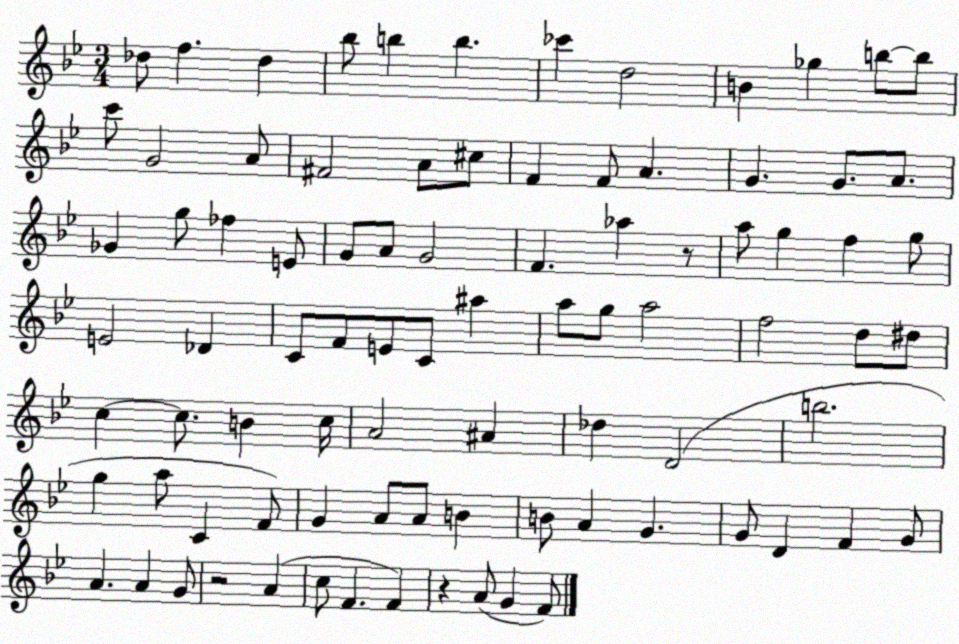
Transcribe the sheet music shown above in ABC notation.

X:1
T:
M:3/4
L:1/8
K:Bb
_d f3 _d2 | b =b2 =b3 | _c'2 d4 | =B2 _g2 =b- =b |
c' G4 A | ^F4 A ^c | F2 F A3 | G3 G3/2 A3/2 |
_G2 =g _f2 =E | G A G4 | F3 _a2 z | a g2 f2 g |
=E4 _D2 | C F =E C ^a2 | a g a4 | f4 d ^d |
c2- c3/2 =B2 c/2 | A4 ^A2 | _d2 (=D4 | =b6 |
g2 a C2 F) | G2 A A =B2 | =B A2 G3 | G D2 F2 G |
A3 A2 G | z4 (A2 | c F3 F2) | z2 (A G2 F) |]